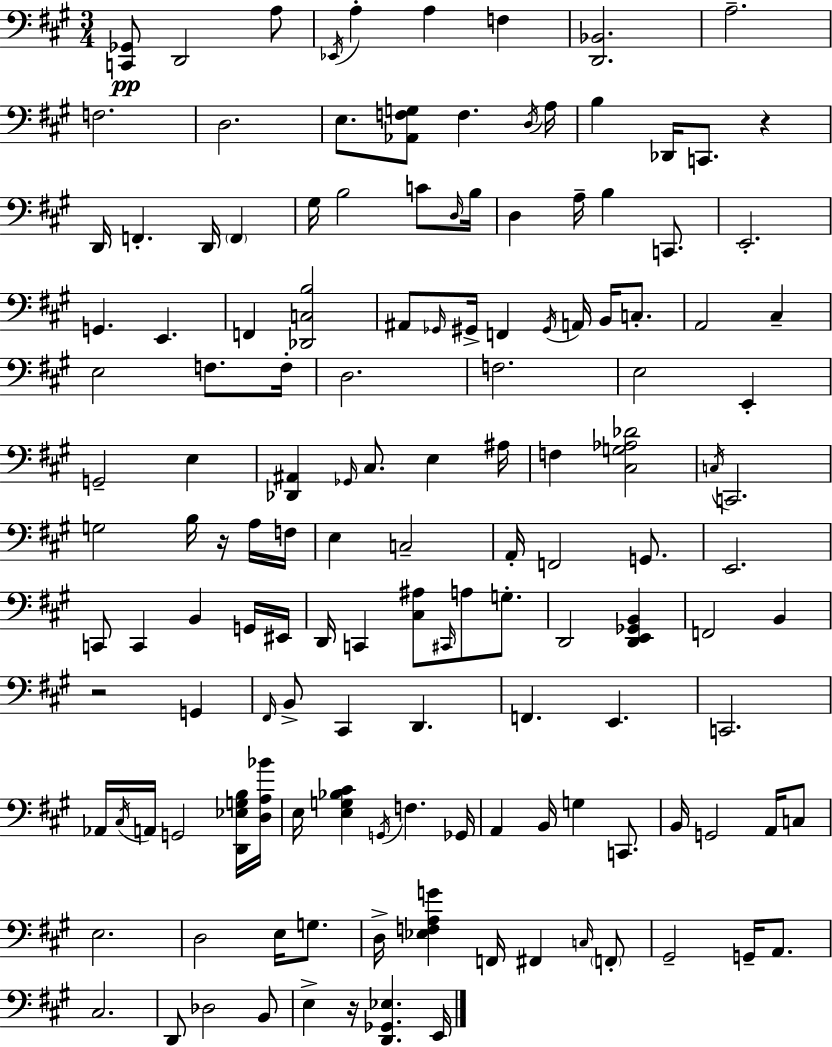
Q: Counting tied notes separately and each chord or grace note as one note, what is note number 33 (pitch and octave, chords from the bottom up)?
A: E2